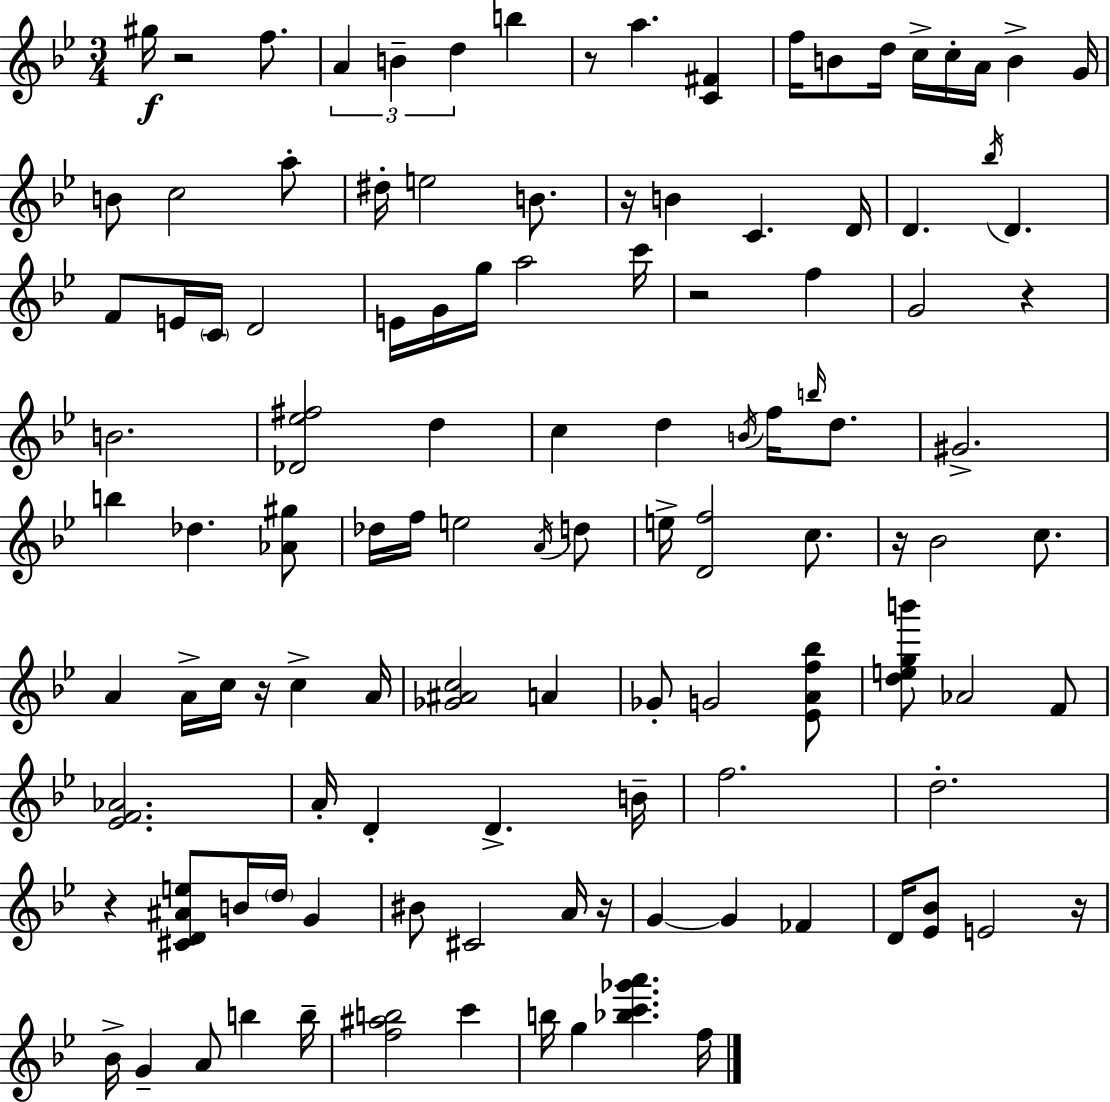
X:1
T:
M:3/4
L:1/8
K:Bb
!f!^g/2 z4 f3/2 | (3A2 !tenuto!=B2 d2 =b2 | z a3 [C^F]2 | f/2 =B d/2 !accent!c/2 .c/2 A/2 !accent!=B2 G/2 |
=B c4 .a | .^d/2 =e4 =B3/2 | z/2 =B2 C3 D/2 | D3 {/b/2} D3 |
F =E/2 C/2 D4 | =E/2 G/2 g/2 a4 c'/2 | z4 f2 | G4 z2 |
=B6 | [_De^f]4 =d2 | c2 d2 {/=B/2} f/2 {=b/2} d3/2 | !accent!^G6 |
=b2 _d3 [_A^g] | _d/2 f/2 =e4 {/A/2} =d | !accent!=e/2 [Df]4 c3/2 | z/2 B4 c3/2 |
A2 !accent!A/2 c/2 z/2 !accent!c2 A/2 | [_G^Ac]4 =A2 | ._G =G4 [EAfb] | [d=eg=b'] _A4 F |
[EF_A]6 | .A/2 .D2 !accent!D3 !tenuto!=B/2 | f6 | .d6 |
z2 [^CD^A=e] =B/2 d/2 G2 | ^B ^C4 A/2 z/2 | G2- G2 _F2 | D/2 [EB] =E4 z/2 |
!accent!B/2 !tenuto!G2 A =b2 !tenuto!=b/2 | [f^a=b]4 c'2 | =b/2 g2 [_bc'_g'a']3 f/2 |]